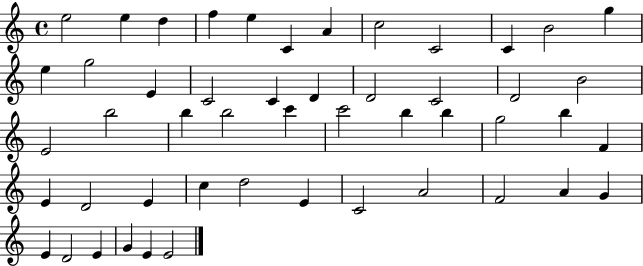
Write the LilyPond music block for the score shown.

{
  \clef treble
  \time 4/4
  \defaultTimeSignature
  \key c \major
  e''2 e''4 d''4 | f''4 e''4 c'4 a'4 | c''2 c'2 | c'4 b'2 g''4 | \break e''4 g''2 e'4 | c'2 c'4 d'4 | d'2 c'2 | d'2 b'2 | \break e'2 b''2 | b''4 b''2 c'''4 | c'''2 b''4 b''4 | g''2 b''4 f'4 | \break e'4 d'2 e'4 | c''4 d''2 e'4 | c'2 a'2 | f'2 a'4 g'4 | \break e'4 d'2 e'4 | g'4 e'4 e'2 | \bar "|."
}